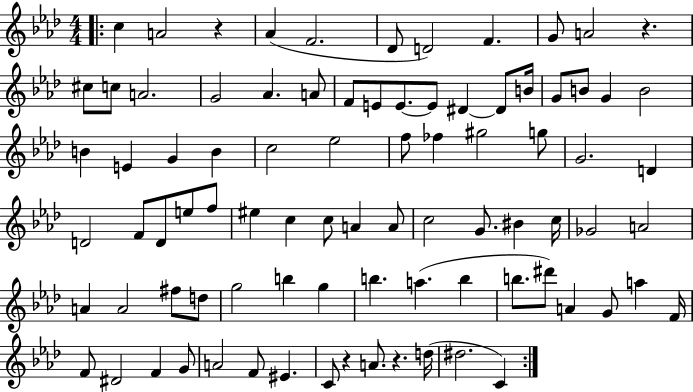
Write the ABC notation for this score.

X:1
T:
M:4/4
L:1/8
K:Ab
|: c2 =A4 z2 | (A2 F6 | D =D4) F3 | G =A4 z3 |
^c =c =A6 | G4 A3 =A | F =E =E3/2- =E ^D2- ^D =B/2 | G =B G2 =B4 |
=B2 =E2 G2 =B2 | c4 e4 | f _f2 ^g4 =g | G6 =D2 |
=D4 F =D =e f | ^e2 c2 c =A2 =A | c4 G3/2 ^B2 c/2 | _G4 =A4 |
=A2 =A4 ^f =d | g4 =b2 g2 | =b3 (=a3 =b2 | =b3/2 ^d') =A2 G =a2 F/2 |
F ^D4 F2 G | =A4 F ^E3 | C z2 =A3/2 z3 (=d/2 | ^d6 C2) :|